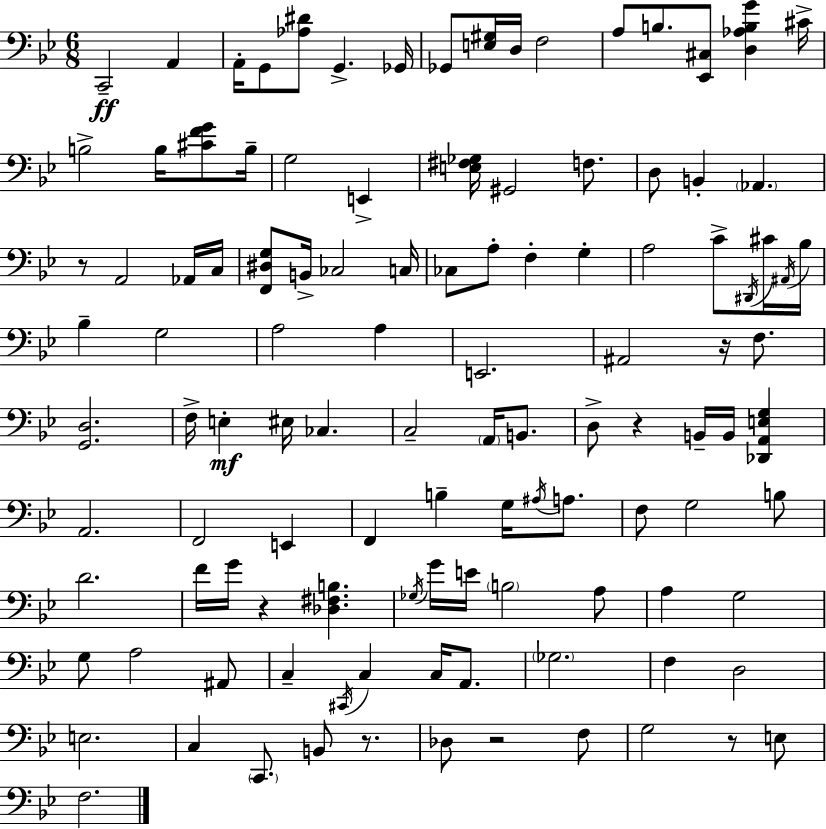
C2/h A2/q A2/s G2/e [Ab3,D#4]/e G2/q. Gb2/s Gb2/e [E3,G#3]/s D3/s F3/h A3/e B3/e. [Eb2,C#3]/e [D3,Ab3,B3,G4]/q C#4/s B3/h B3/s [C#4,F4,G4]/e B3/s G3/h E2/q [E3,F#3,Gb3]/s G#2/h F3/e. D3/e B2/q Ab2/q. R/e A2/h Ab2/s C3/s [F2,D#3,G3]/e B2/s Cb3/h C3/s Cb3/e A3/e F3/q G3/q A3/h C4/e {D#2/s} C#4/s {A#2/s} Bb3/s Bb3/q G3/h A3/h A3/q E2/h. A#2/h R/s F3/e. [G2,D3]/h. F3/s E3/q E#3/s Cb3/q. C3/h A2/s B2/e. D3/e R/q B2/s B2/s [Db2,A2,E3,G3]/q A2/h. F2/h E2/q F2/q B3/q G3/s {A#3/s} A3/e. F3/e G3/h B3/e D4/h. F4/s G4/s R/q [Db3,F#3,B3]/q. {Gb3/s} G4/s E4/s B3/h A3/e A3/q G3/h G3/e A3/h A#2/e C3/q {C#2/s} C3/q C3/s A2/e. Gb3/h. F3/q D3/h E3/h. C3/q C2/e. B2/e R/e. Db3/e R/h F3/e G3/h R/e E3/e F3/h.